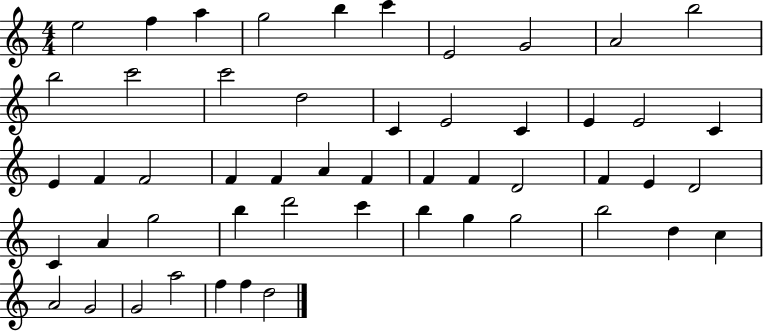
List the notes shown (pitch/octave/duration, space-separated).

E5/h F5/q A5/q G5/h B5/q C6/q E4/h G4/h A4/h B5/h B5/h C6/h C6/h D5/h C4/q E4/h C4/q E4/q E4/h C4/q E4/q F4/q F4/h F4/q F4/q A4/q F4/q F4/q F4/q D4/h F4/q E4/q D4/h C4/q A4/q G5/h B5/q D6/h C6/q B5/q G5/q G5/h B5/h D5/q C5/q A4/h G4/h G4/h A5/h F5/q F5/q D5/h